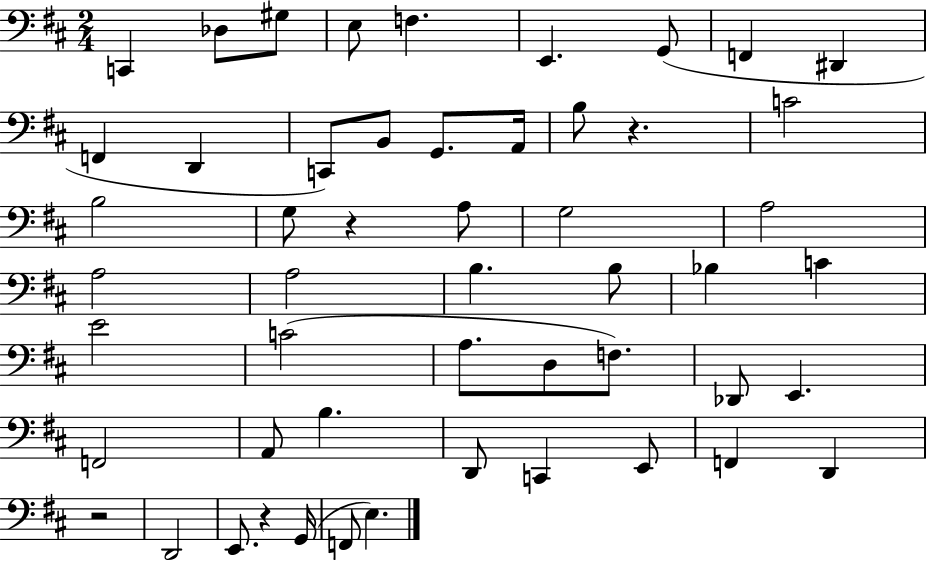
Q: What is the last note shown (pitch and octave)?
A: E3